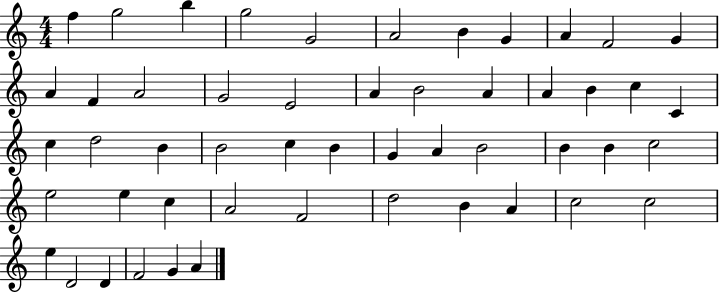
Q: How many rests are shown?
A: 0